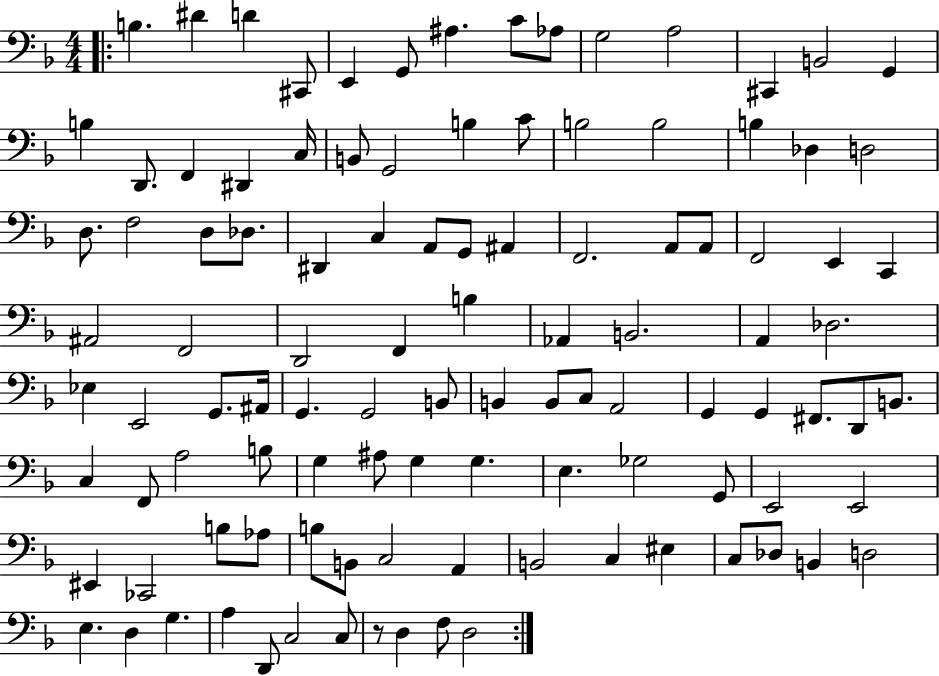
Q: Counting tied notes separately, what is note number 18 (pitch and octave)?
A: D#2